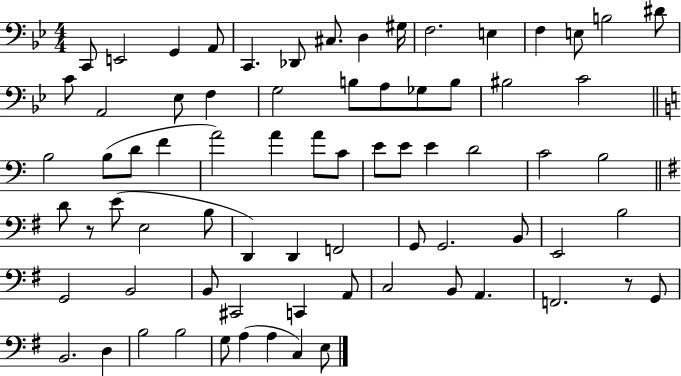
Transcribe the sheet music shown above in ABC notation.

X:1
T:
M:4/4
L:1/8
K:Bb clef=bass
C,, =E,,4 G,,2 A,, | C,,3 _D,, ^C,3/2 =D,2 ^G,/2 | F,6 =E,2 | F,2 =E, =B,4 ^D |
C A,,4 E, F,2 | G,4 =B, A, _G, =B, | ^B,4 C4 ||
K:C clef=bass
B,4 (B, D F2 | A4) A2 A C | E E E2 D4 | C4 B,4 ||
K:Em clef=bass
D z (E E,4 B, | D,,2) D,,2 =F,,4 | G,, G,,6 B,, | E,,4 B,4 |
G,,4 B,,4 | B,, ^C,,4 =C,,2 A,, | C,4 B,, A,,3 | =F,,6 z G,, |
B,,6 D,2 | B,4 B,4 | G, (A,2 A,2 C,2) E, |]